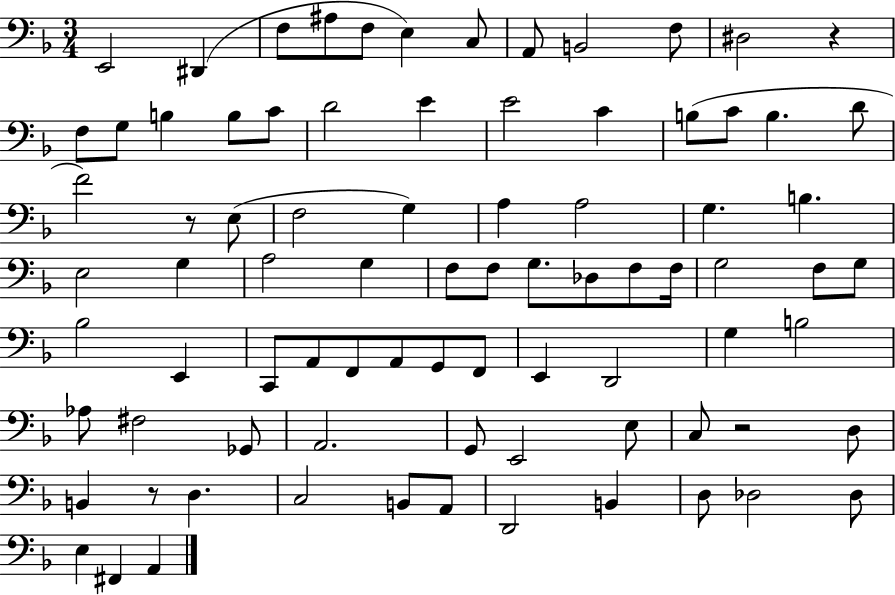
E2/h D#2/q F3/e A#3/e F3/e E3/q C3/e A2/e B2/h F3/e D#3/h R/q F3/e G3/e B3/q B3/e C4/e D4/h E4/q E4/h C4/q B3/e C4/e B3/q. D4/e F4/h R/e E3/e F3/h G3/q A3/q A3/h G3/q. B3/q. E3/h G3/q A3/h G3/q F3/e F3/e G3/e. Db3/e F3/e F3/s G3/h F3/e G3/e Bb3/h E2/q C2/e A2/e F2/e A2/e G2/e F2/e E2/q D2/h G3/q B3/h Ab3/e F#3/h Gb2/e A2/h. G2/e E2/h E3/e C3/e R/h D3/e B2/q R/e D3/q. C3/h B2/e A2/e D2/h B2/q D3/e Db3/h Db3/e E3/q F#2/q A2/q